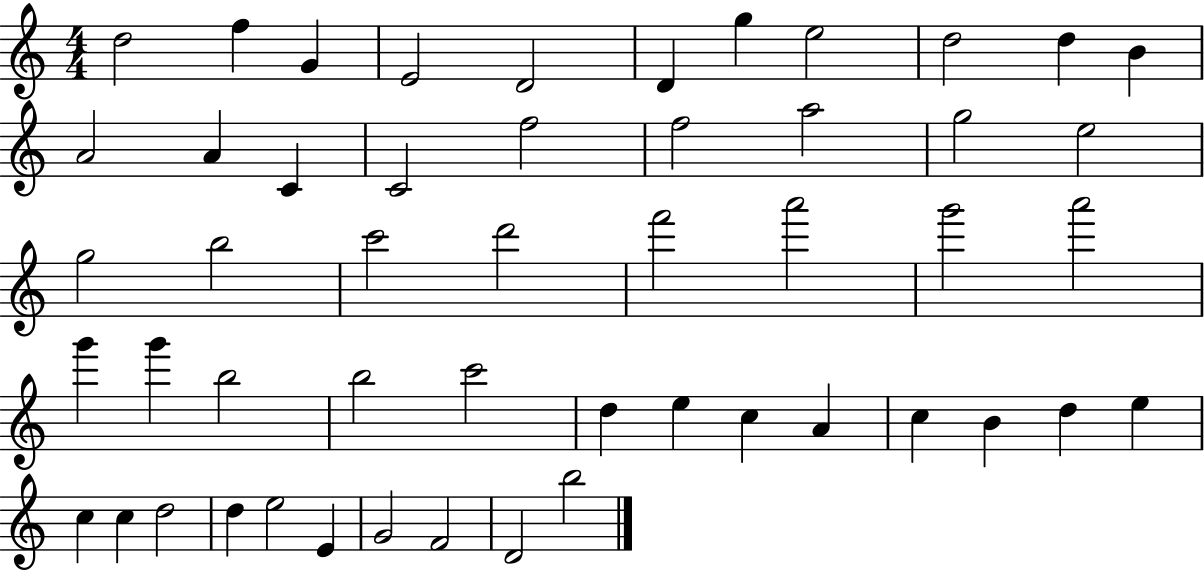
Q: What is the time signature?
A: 4/4